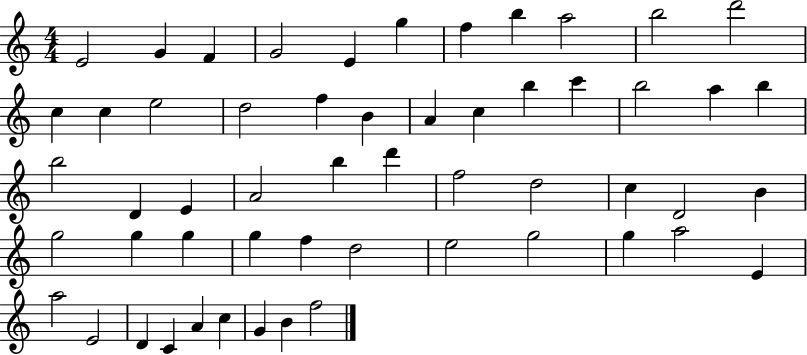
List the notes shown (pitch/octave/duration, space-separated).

E4/h G4/q F4/q G4/h E4/q G5/q F5/q B5/q A5/h B5/h D6/h C5/q C5/q E5/h D5/h F5/q B4/q A4/q C5/q B5/q C6/q B5/h A5/q B5/q B5/h D4/q E4/q A4/h B5/q D6/q F5/h D5/h C5/q D4/h B4/q G5/h G5/q G5/q G5/q F5/q D5/h E5/h G5/h G5/q A5/h E4/q A5/h E4/h D4/q C4/q A4/q C5/q G4/q B4/q F5/h